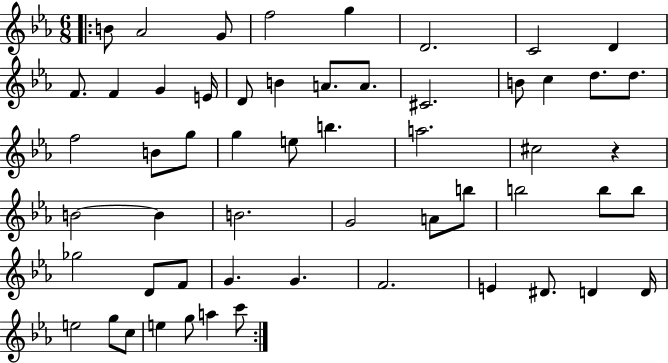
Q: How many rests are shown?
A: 1